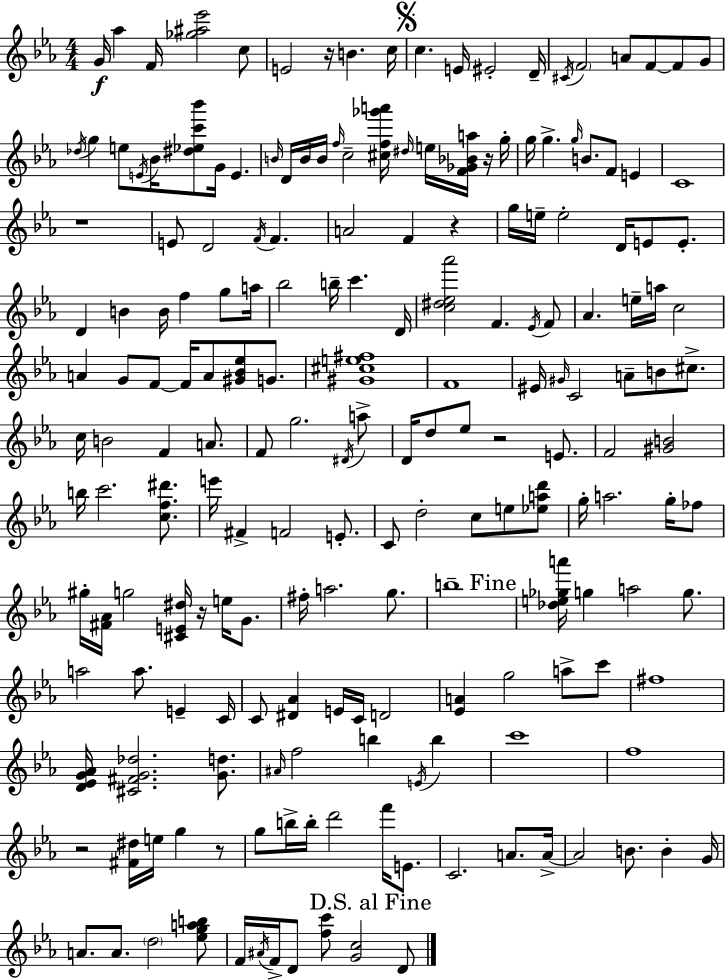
G4/s Ab5/q F4/s [Gb5,A#5,Eb6]/h C5/e E4/h R/s B4/q. C5/s C5/q. E4/s E#4/h D4/s {C#4/s} F4/h A4/e F4/e F4/e G4/e {Db5/s} G5/q E5/e {E4/s} Bb4/s [D#5,Eb5,C6,Bb6]/e G4/s E4/q. {B4/s} D4/s B4/s B4/s {F5/s} C5/h [C#5,F5,Gb6,A6]/s {D#5/s} E5/s [F4,Gb4,Bb4,A5]/s R/s G5/s G5/s G5/q. {G5/s} B4/e. F4/e E4/q C4/w R/w E4/e D4/h {F4/s} F4/q. A4/h F4/q R/q G5/s E5/s E5/h D4/s E4/e E4/e. D4/q B4/q B4/s F5/q G5/e A5/s Bb5/h B5/s C6/q. D4/s [C5,D#5,Eb5,Ab6]/h F4/q. {Eb4/s} F4/e Ab4/q. E5/s A5/s C5/h A4/q G4/e F4/e F4/s A4/e [G#4,Bb4,Eb5]/e G4/e. [G#4,C#5,E5,F#5]/w F4/w E#4/s {G#4/s} C4/h A4/e B4/e C#5/e. C5/s B4/h F4/q A4/e. F4/e G5/h. {D#4/s} A5/e D4/s D5/e Eb5/e R/h E4/e. F4/h [G#4,B4]/h B5/s C6/h. [C5,F5,D#6]/e. E6/s F#4/q F4/h E4/e. C4/e D5/h C5/e E5/e [Eb5,A5,D6]/e G5/s A5/h. G5/s Fb5/e G#5/s [F#4,Ab4]/s G5/h [C#4,E4,D#5]/s R/s E5/s G4/e. F#5/s A5/h. G5/e. B5/w [Db5,E5,Gb5,A6]/s G5/q A5/h G5/e. A5/h A5/e. E4/q C4/s C4/e [D#4,Ab4]/q E4/s C4/s D4/h [Eb4,A4]/q G5/h A5/e C6/e F#5/w [D4,Eb4,G4,Ab4]/s [C#4,F#4,G4,Db5]/h. [G4,D5]/e. {A#4/s} F5/h B5/q {E4/s} B5/q C6/w F5/w R/h [F#4,D#5]/s E5/s G5/q R/e G5/e B5/s B5/s D6/h F6/s E4/e. C4/h. A4/e. A4/s A4/h B4/e. B4/q G4/s A4/e. A4/e. D5/h [Eb5,G5,A5,B5]/e F4/s {A#4/s} F4/s D4/e [F5,C6]/e [G4,C5]/h D4/e